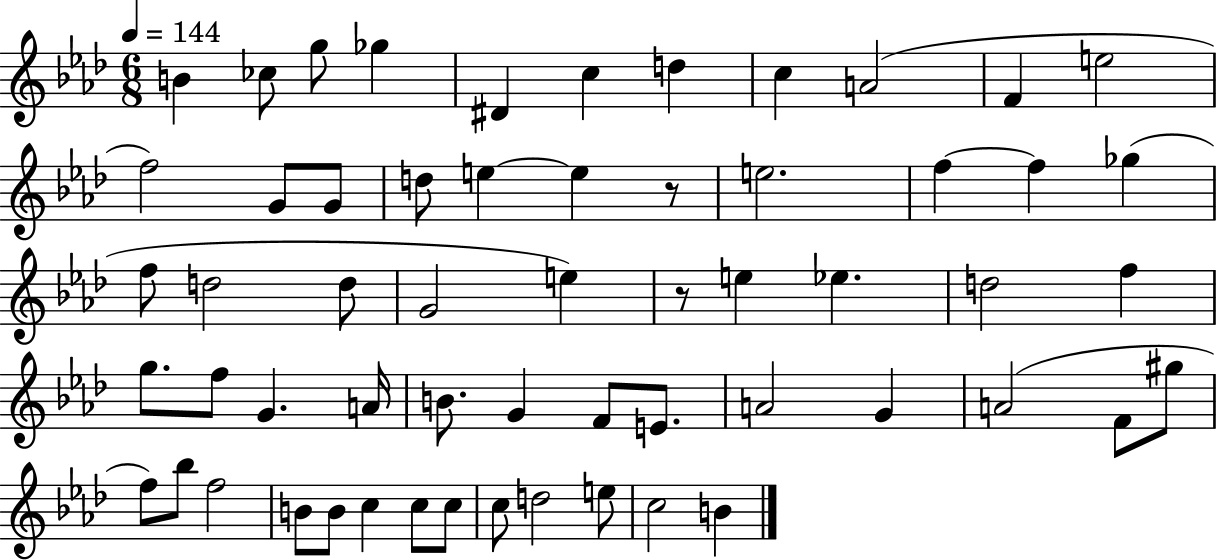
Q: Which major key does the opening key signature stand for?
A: Ab major